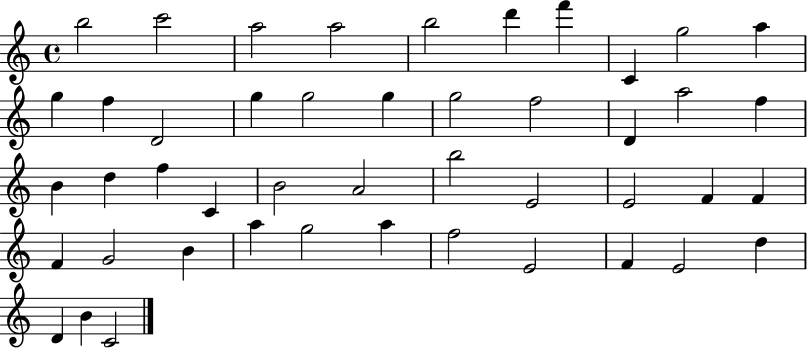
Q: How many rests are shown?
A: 0